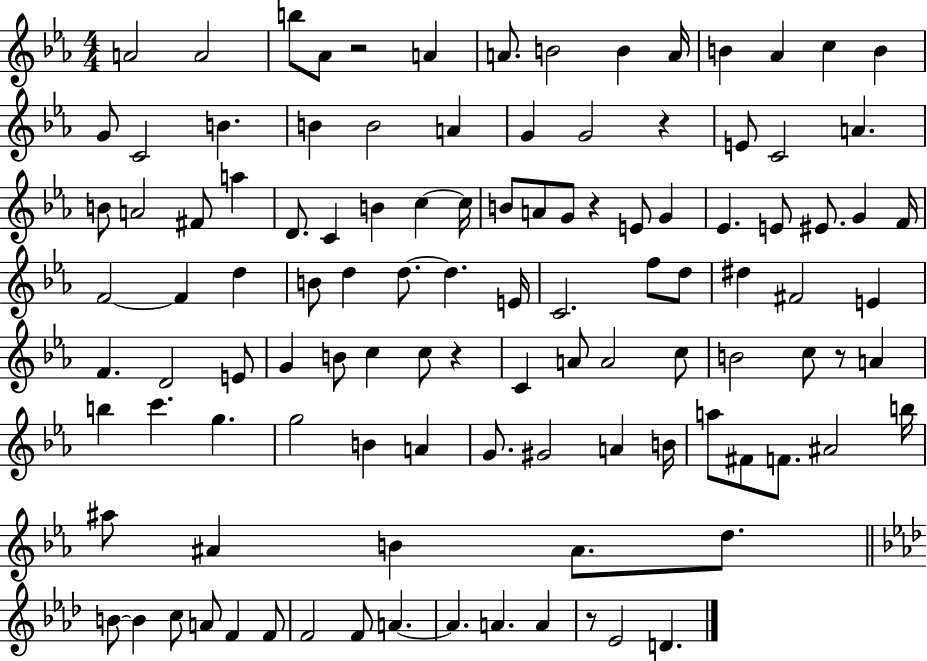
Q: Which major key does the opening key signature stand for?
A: Eb major